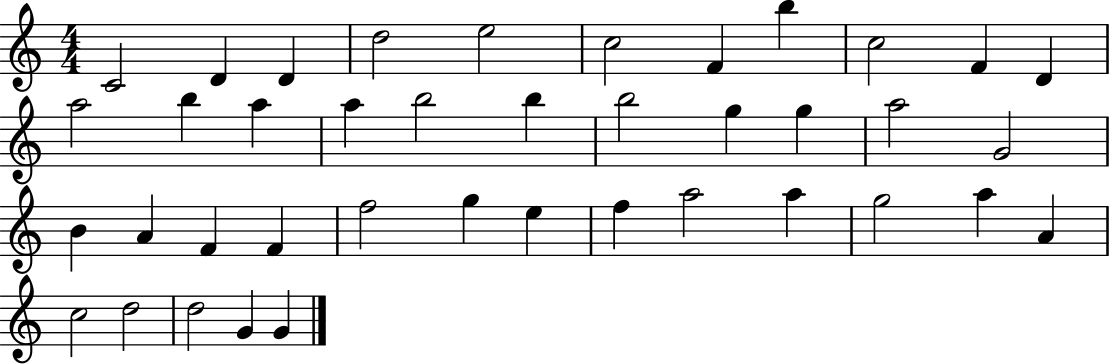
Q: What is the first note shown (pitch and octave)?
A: C4